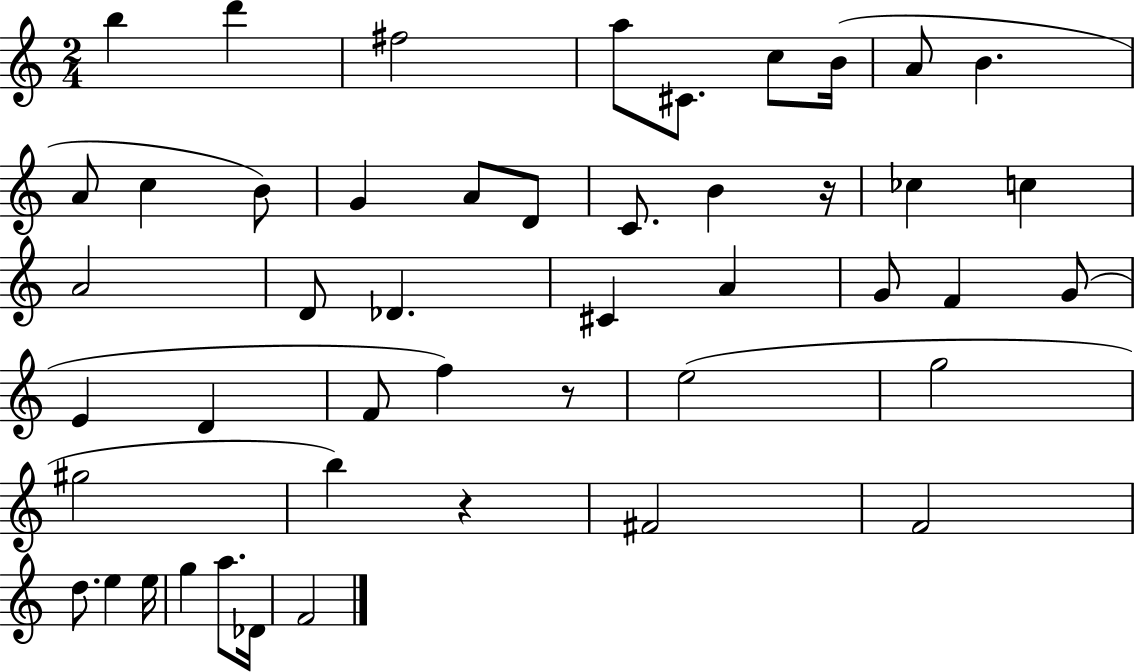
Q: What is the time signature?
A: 2/4